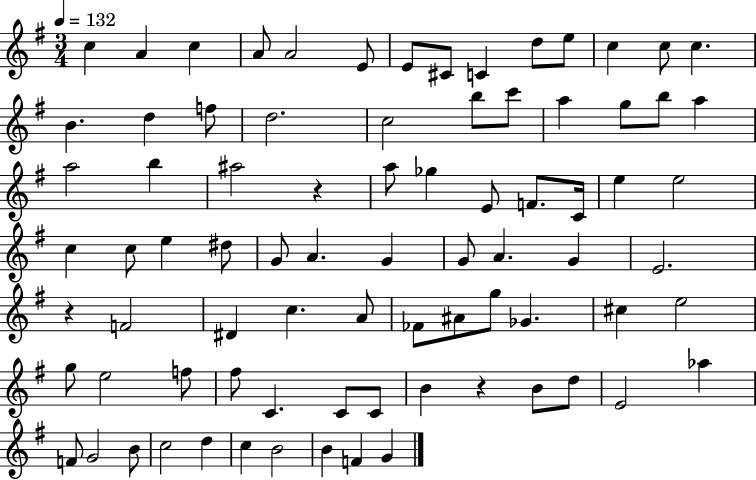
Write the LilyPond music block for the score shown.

{
  \clef treble
  \numericTimeSignature
  \time 3/4
  \key g \major
  \tempo 4 = 132
  c''4 a'4 c''4 | a'8 a'2 e'8 | e'8 cis'8 c'4 d''8 e''8 | c''4 c''8 c''4. | \break b'4. d''4 f''8 | d''2. | c''2 b''8 c'''8 | a''4 g''8 b''8 a''4 | \break a''2 b''4 | ais''2 r4 | a''8 ges''4 e'8 f'8. c'16 | e''4 e''2 | \break c''4 c''8 e''4 dis''8 | g'8 a'4. g'4 | g'8 a'4. g'4 | e'2. | \break r4 f'2 | dis'4 c''4. a'8 | fes'8 ais'8 g''8 ges'4. | cis''4 e''2 | \break g''8 e''2 f''8 | fis''8 c'4. c'8 c'8 | b'4 r4 b'8 d''8 | e'2 aes''4 | \break f'8 g'2 b'8 | c''2 d''4 | c''4 b'2 | b'4 f'4 g'4 | \break \bar "|."
}